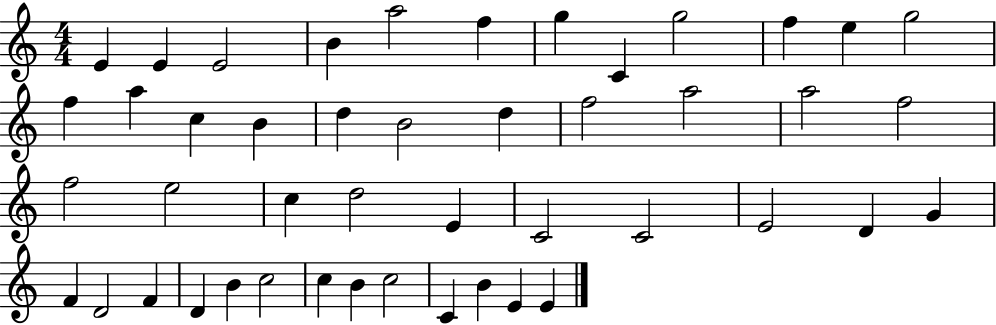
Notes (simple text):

E4/q E4/q E4/h B4/q A5/h F5/q G5/q C4/q G5/h F5/q E5/q G5/h F5/q A5/q C5/q B4/q D5/q B4/h D5/q F5/h A5/h A5/h F5/h F5/h E5/h C5/q D5/h E4/q C4/h C4/h E4/h D4/q G4/q F4/q D4/h F4/q D4/q B4/q C5/h C5/q B4/q C5/h C4/q B4/q E4/q E4/q